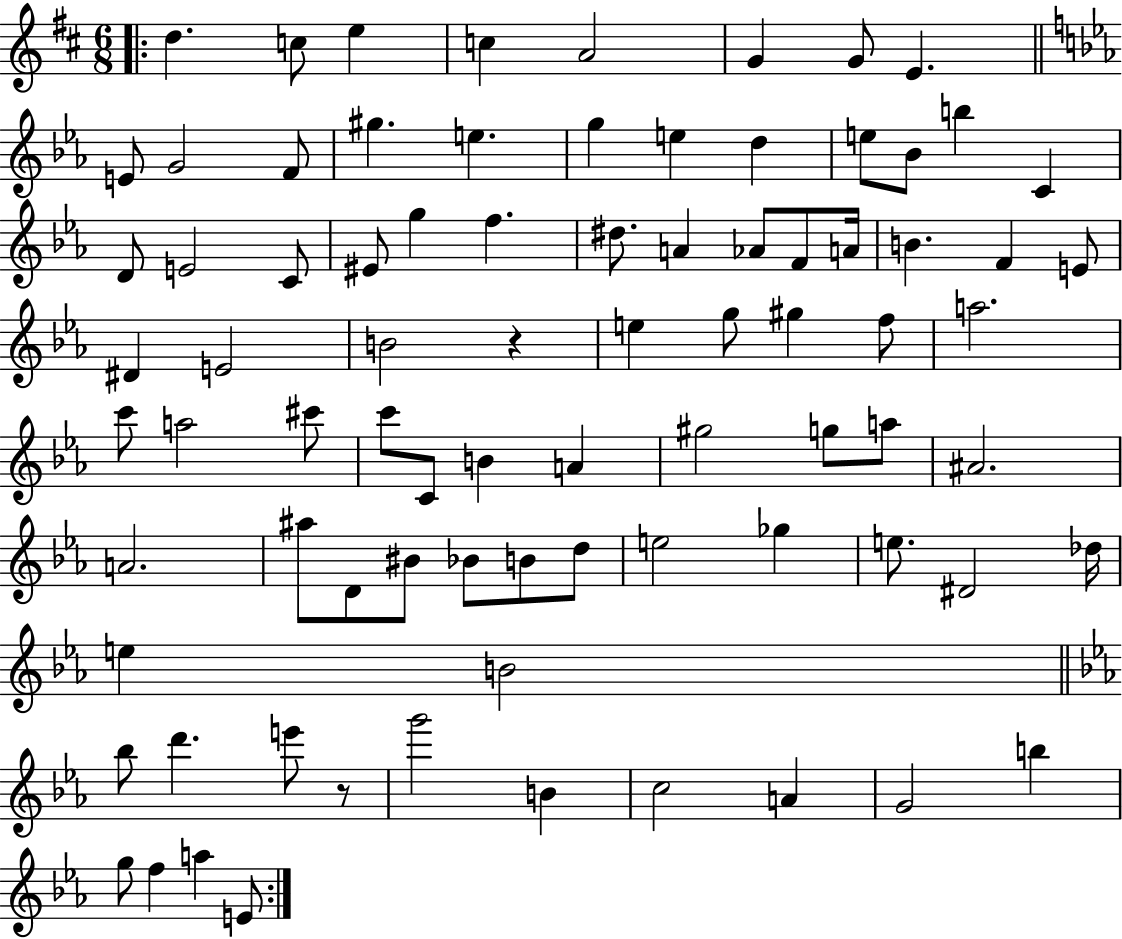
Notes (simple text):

D5/q. C5/e E5/q C5/q A4/h G4/q G4/e E4/q. E4/e G4/h F4/e G#5/q. E5/q. G5/q E5/q D5/q E5/e Bb4/e B5/q C4/q D4/e E4/h C4/e E#4/e G5/q F5/q. D#5/e. A4/q Ab4/e F4/e A4/s B4/q. F4/q E4/e D#4/q E4/h B4/h R/q E5/q G5/e G#5/q F5/e A5/h. C6/e A5/h C#6/e C6/e C4/e B4/q A4/q G#5/h G5/e A5/e A#4/h. A4/h. A#5/e D4/e B#4/e Bb4/e B4/e D5/e E5/h Gb5/q E5/e. D#4/h Db5/s E5/q B4/h Bb5/e D6/q. E6/e R/e G6/h B4/q C5/h A4/q G4/h B5/q G5/e F5/q A5/q E4/e